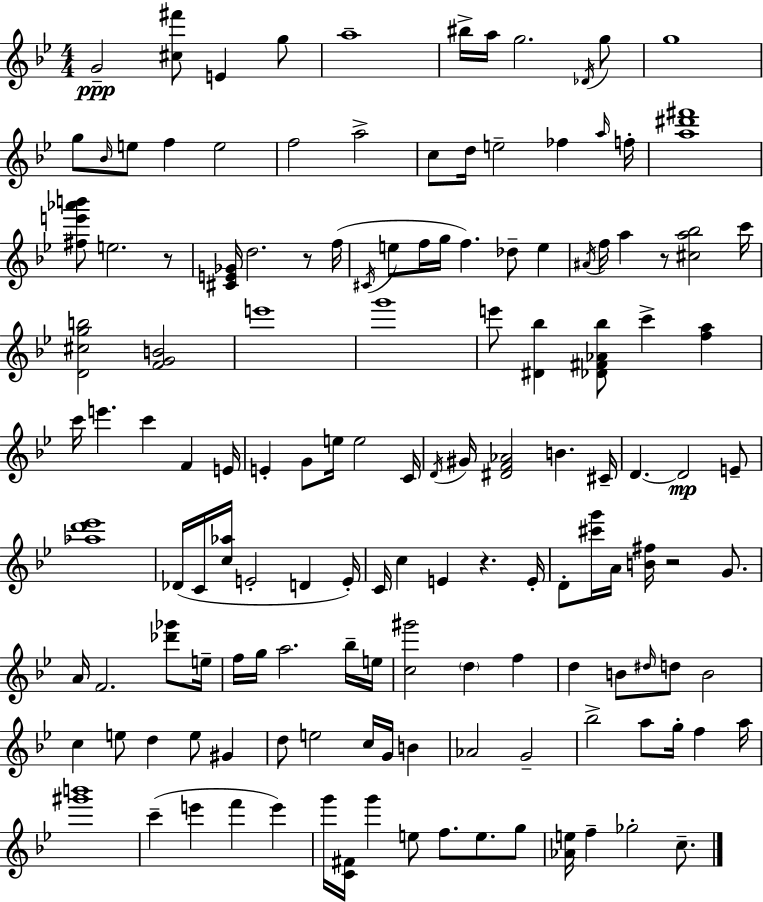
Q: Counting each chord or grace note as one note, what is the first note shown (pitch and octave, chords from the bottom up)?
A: G4